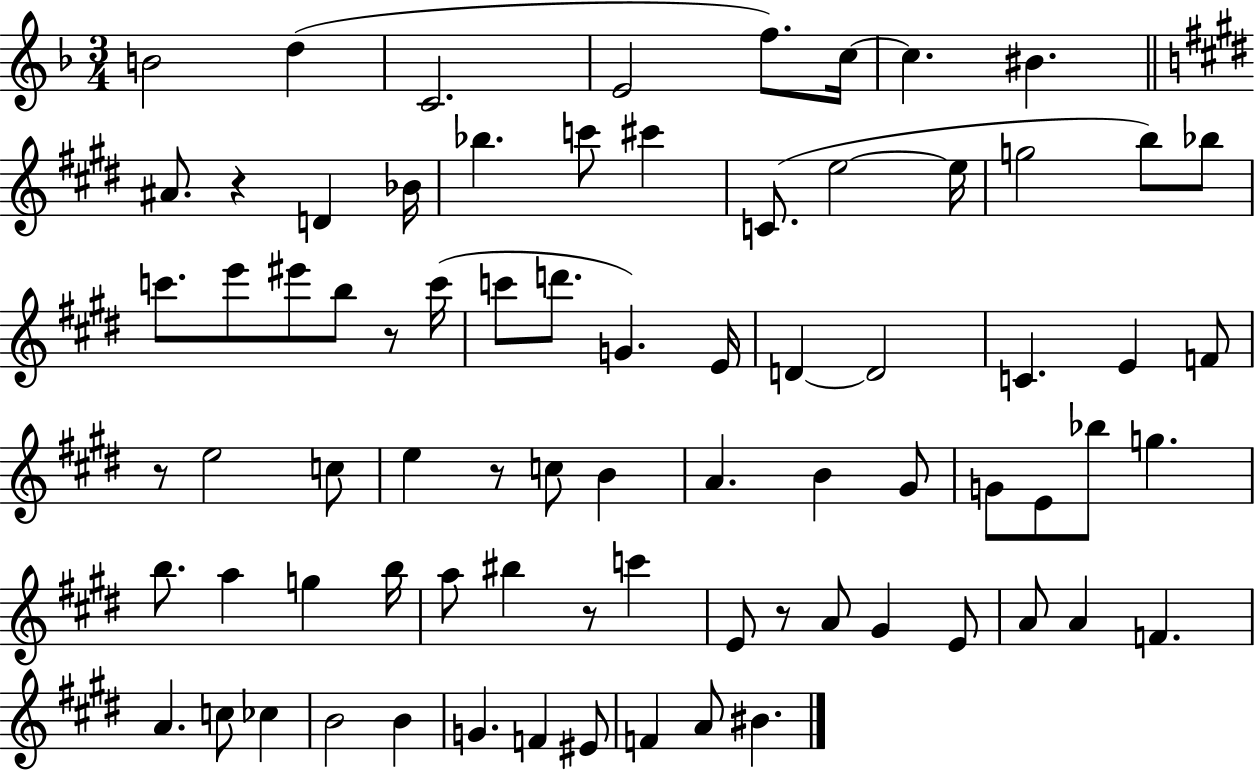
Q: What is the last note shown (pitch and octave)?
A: B#4